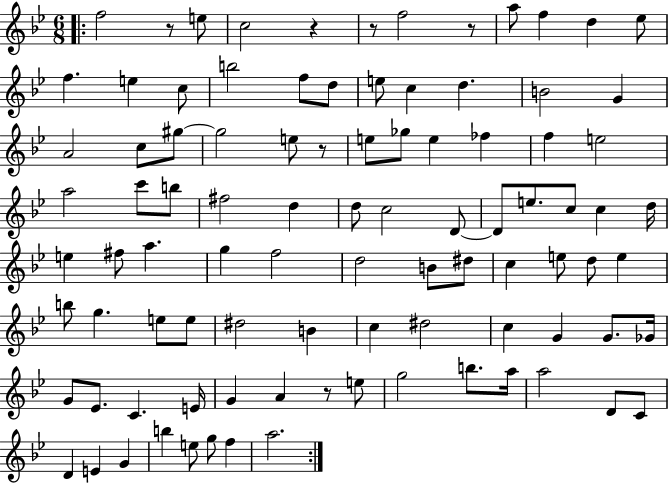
F5/h R/e E5/e C5/h R/q R/e F5/h R/e A5/e F5/q D5/q Eb5/e F5/q. E5/q C5/e B5/h F5/e D5/e E5/e C5/q D5/q. B4/h G4/q A4/h C5/e G#5/e G#5/h E5/e R/e E5/e Gb5/e E5/q Fb5/q F5/q E5/h A5/h C6/e B5/e F#5/h D5/q D5/e C5/h D4/e D4/e E5/e. C5/e C5/q D5/s E5/q F#5/e A5/q. G5/q F5/h D5/h B4/e D#5/e C5/q E5/e D5/e E5/q B5/e G5/q. E5/e E5/e D#5/h B4/q C5/q D#5/h C5/q G4/q G4/e. Gb4/s G4/e Eb4/e. C4/q. E4/s G4/q A4/q R/e E5/e G5/h B5/e. A5/s A5/h D4/e C4/e D4/q E4/q G4/q B5/q E5/e G5/e F5/q A5/h.